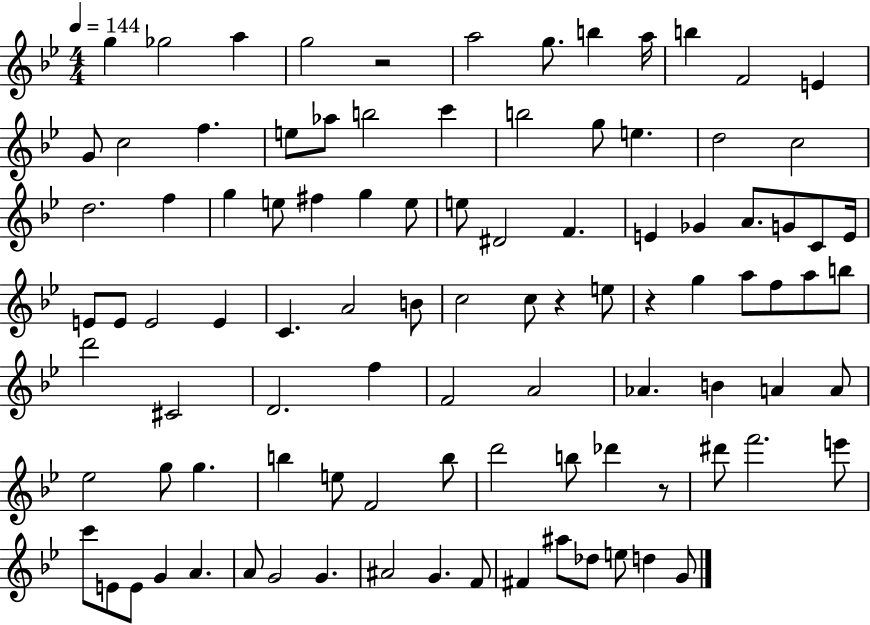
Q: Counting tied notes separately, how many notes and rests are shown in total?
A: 98